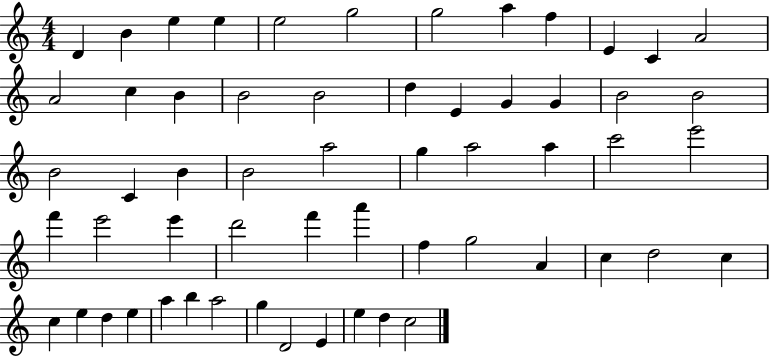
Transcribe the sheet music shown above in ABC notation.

X:1
T:
M:4/4
L:1/8
K:C
D2 B2 e2 e2 | e4 g4 | g4 a2 f2 | E2 C2 A4 |
A4 c2 B2 | B4 B4 | d2 E2 G2 G2 | B4 B4 |
B4 C2 B2 | B4 a4 | g2 a4 a2 | c'4 e'4 |
f'2 e'4 e'2 | d'4 f'2 a'2 | f2 g4 A2 | c2 d4 c2 |
c2 e2 d2 e2 | a2 b2 a4 | g2 D4 E2 | e2 d2 c4 |]